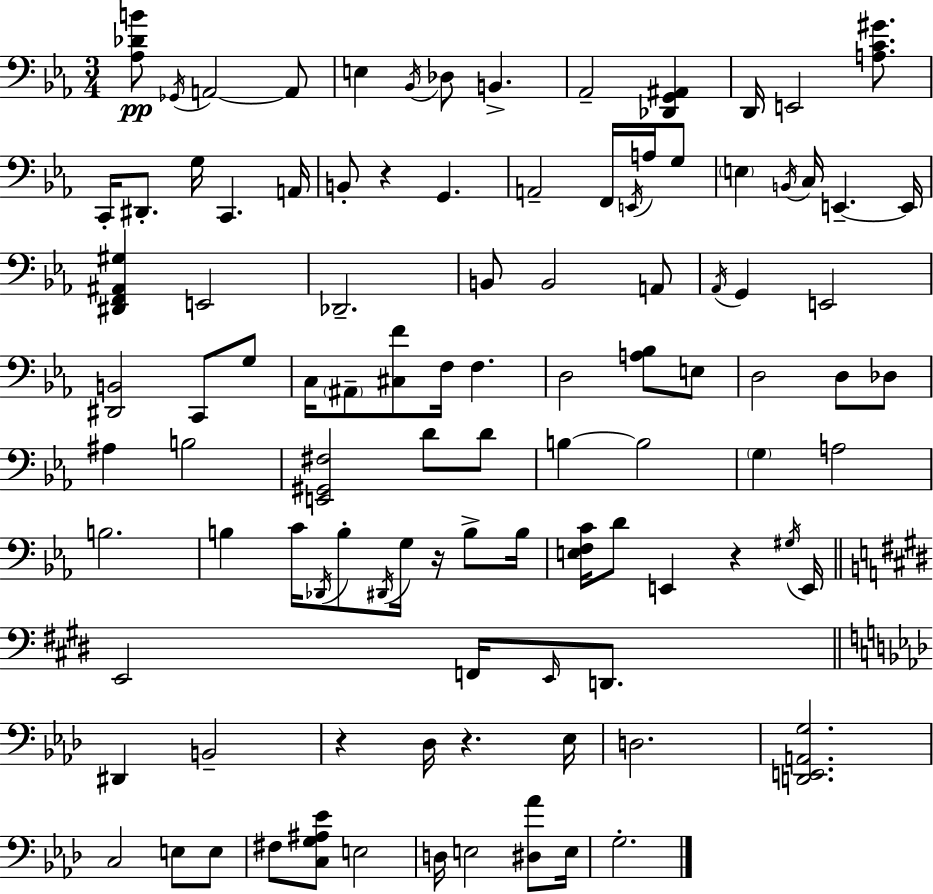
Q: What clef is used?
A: bass